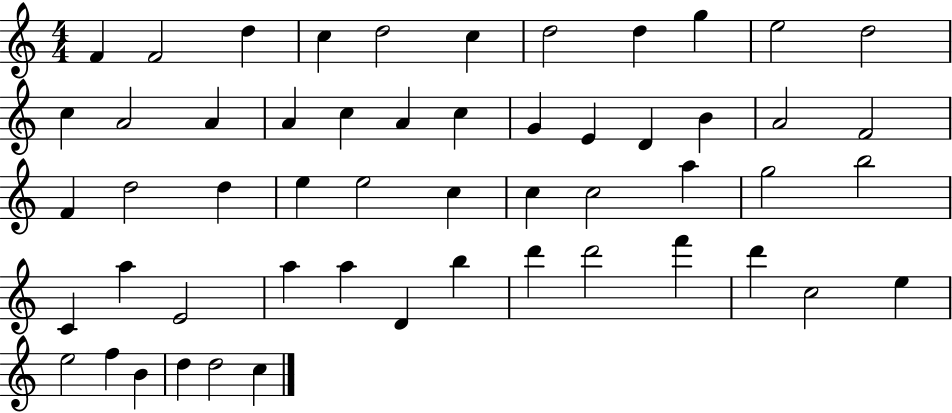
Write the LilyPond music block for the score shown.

{
  \clef treble
  \numericTimeSignature
  \time 4/4
  \key c \major
  f'4 f'2 d''4 | c''4 d''2 c''4 | d''2 d''4 g''4 | e''2 d''2 | \break c''4 a'2 a'4 | a'4 c''4 a'4 c''4 | g'4 e'4 d'4 b'4 | a'2 f'2 | \break f'4 d''2 d''4 | e''4 e''2 c''4 | c''4 c''2 a''4 | g''2 b''2 | \break c'4 a''4 e'2 | a''4 a''4 d'4 b''4 | d'''4 d'''2 f'''4 | d'''4 c''2 e''4 | \break e''2 f''4 b'4 | d''4 d''2 c''4 | \bar "|."
}